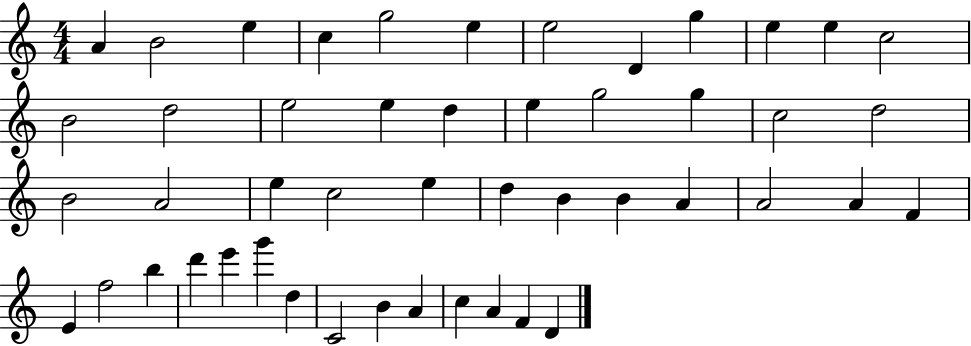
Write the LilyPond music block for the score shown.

{
  \clef treble
  \numericTimeSignature
  \time 4/4
  \key c \major
  a'4 b'2 e''4 | c''4 g''2 e''4 | e''2 d'4 g''4 | e''4 e''4 c''2 | \break b'2 d''2 | e''2 e''4 d''4 | e''4 g''2 g''4 | c''2 d''2 | \break b'2 a'2 | e''4 c''2 e''4 | d''4 b'4 b'4 a'4 | a'2 a'4 f'4 | \break e'4 f''2 b''4 | d'''4 e'''4 g'''4 d''4 | c'2 b'4 a'4 | c''4 a'4 f'4 d'4 | \break \bar "|."
}